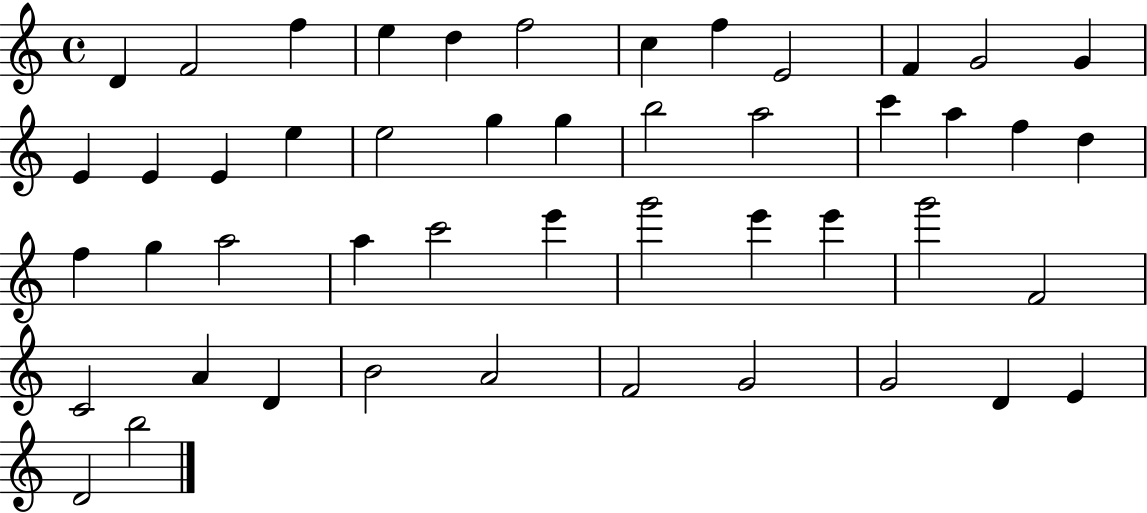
X:1
T:
M:C
L:1/8
K:C
D2 F4 f2 | e2 d2 f4 | c2 f2 E4 | F2 G4 G2 |
E2 E2 E2 e2 | e4 g2 g2 | b4 a4 | c'2 a2 f2 d2 |
f2 g2 a4 | a2 c'4 e'2 | g'4 e'2 e'2 | g'4 F4 |
C4 A2 D2 | B4 A4 | F4 G4 | G4 D2 E2 |
D4 b4 |]